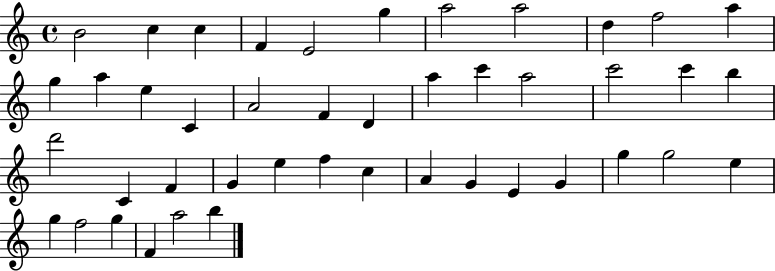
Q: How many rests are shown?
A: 0